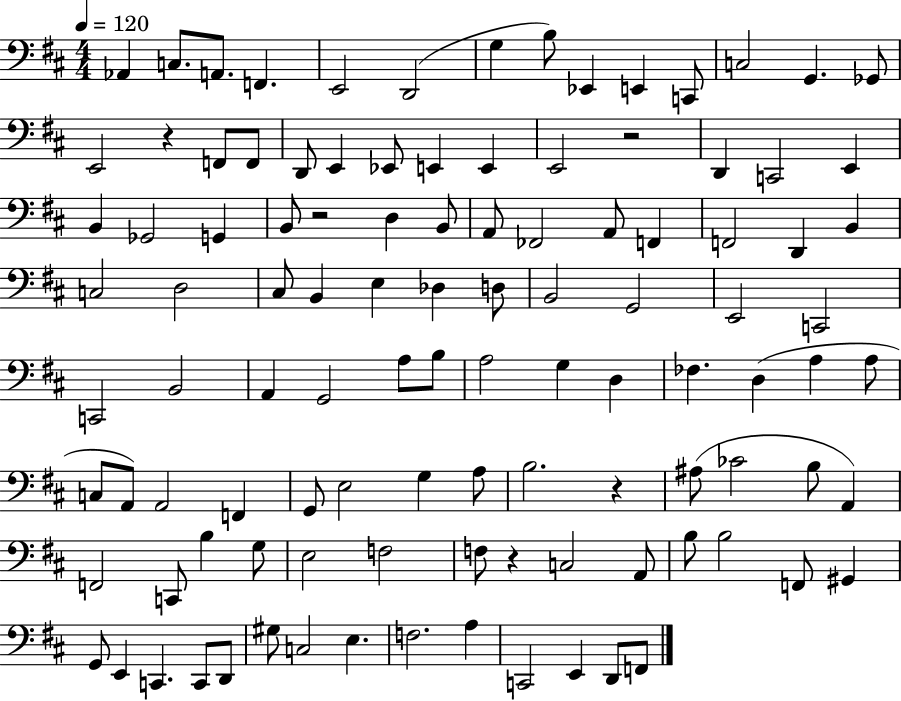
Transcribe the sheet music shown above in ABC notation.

X:1
T:
M:4/4
L:1/8
Q:1/4=120
K:D clef=bass
_A,,2 =C,3/2 =A,,3/2 =F,,3 | E,,4 (D,,4 | G,2 B,) _E,,2 =E,,2 =C,, | =C,4 G,,3 _G,, |
E,,4 z2 =F,, =F,, | D,, E,,2 _E,, =E,,2 =E,,2 | E,,4 z4 | D,,2 =C,,4 E,,2 |
B,,2 _G,,4 =G,,2 | B,, z4 D,2 B,, | A,, _F,,4 A,, =F,,2 | =F,,4 D,,2 B,,2 |
=C,4 D,4 | C, B,,2 E,2 _D,2 =D, | B,,4 G,,4 | E,,4 =C,,4 |
=C,,4 B,,4 | A,,2 G,,4 A, B, | A,4 G,2 D,2 | _F,3 (D,2 A,2 A, |
=C, A,,) A,,4 =F,,2 | G,, E,4 G,2 A, | B,6 z2 | (^A, _C4 B, =A,,2) |
=F,,4 =C,, B,2 G, | E,4 =F,4 | =F, z2 =C,4 A,, | B, B,4 =F,, ^G,,2 |
G,, E,,2 =C,,3 =C,, D,, | ^G, =C,4 E,3 | =F,6 A,2 | =C,,4 E,,2 D,, =F,, |]